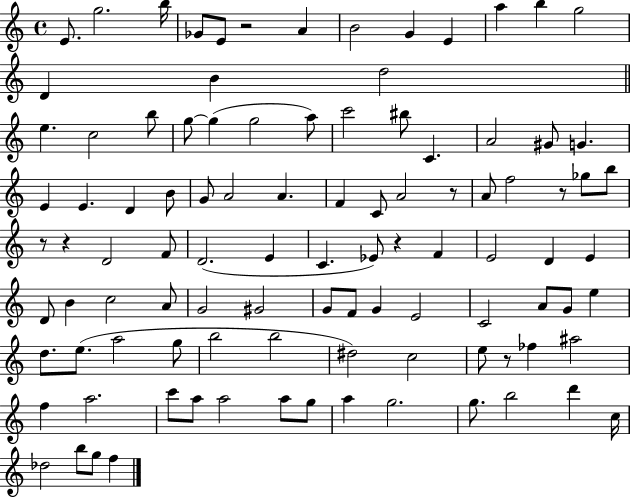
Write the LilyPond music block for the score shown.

{
  \clef treble
  \time 4/4
  \defaultTimeSignature
  \key c \major
  e'8. g''2. b''16 | ges'8 e'8 r2 a'4 | b'2 g'4 e'4 | a''4 b''4 g''2 | \break d'4 b'4 d''2 | \bar "||" \break \key a \minor e''4. c''2 b''8 | g''8~ g''4( g''2 a''8) | c'''2 bis''8 c'4. | a'2 gis'8 g'4. | \break e'4 e'4. d'4 b'8 | g'8 a'2 a'4. | f'4 c'8 a'2 r8 | a'8 f''2 r8 ges''8 b''8 | \break r8 r4 d'2 f'8 | d'2.( e'4 | c'4. ees'8) r4 f'4 | e'2 d'4 e'4 | \break d'8 b'4 c''2 a'8 | g'2 gis'2 | g'8 f'8 g'4 e'2 | c'2 a'8 g'8 e''4 | \break d''8. e''8.( a''2 g''8 | b''2 b''2 | dis''2) c''2 | e''8 r8 fes''4 ais''2 | \break f''4 a''2. | c'''8 a''8 a''2 a''8 g''8 | a''4 g''2. | g''8. b''2 d'''4 c''16 | \break des''2 b''8 g''8 f''4 | \bar "|."
}